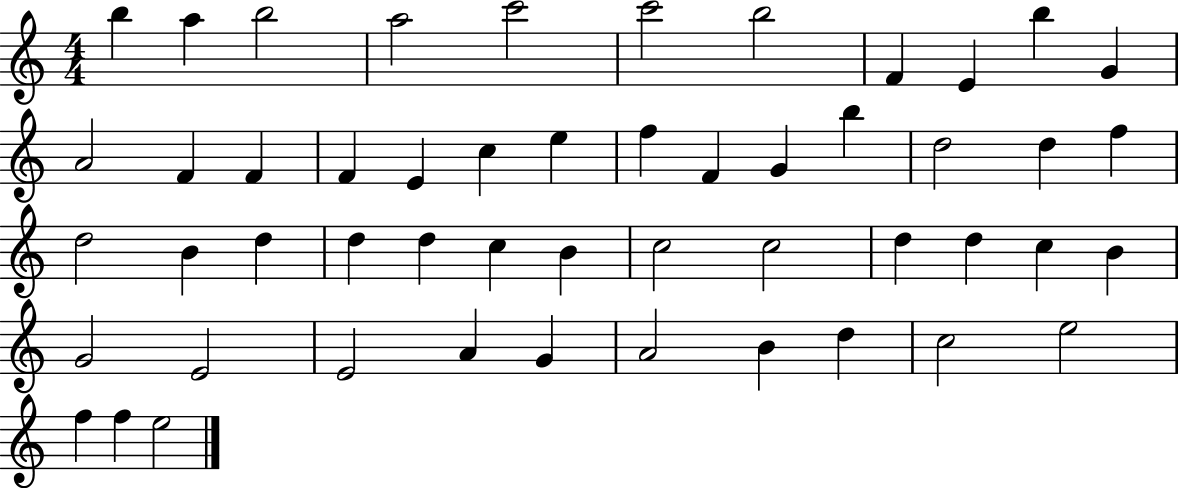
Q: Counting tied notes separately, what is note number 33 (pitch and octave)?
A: C5